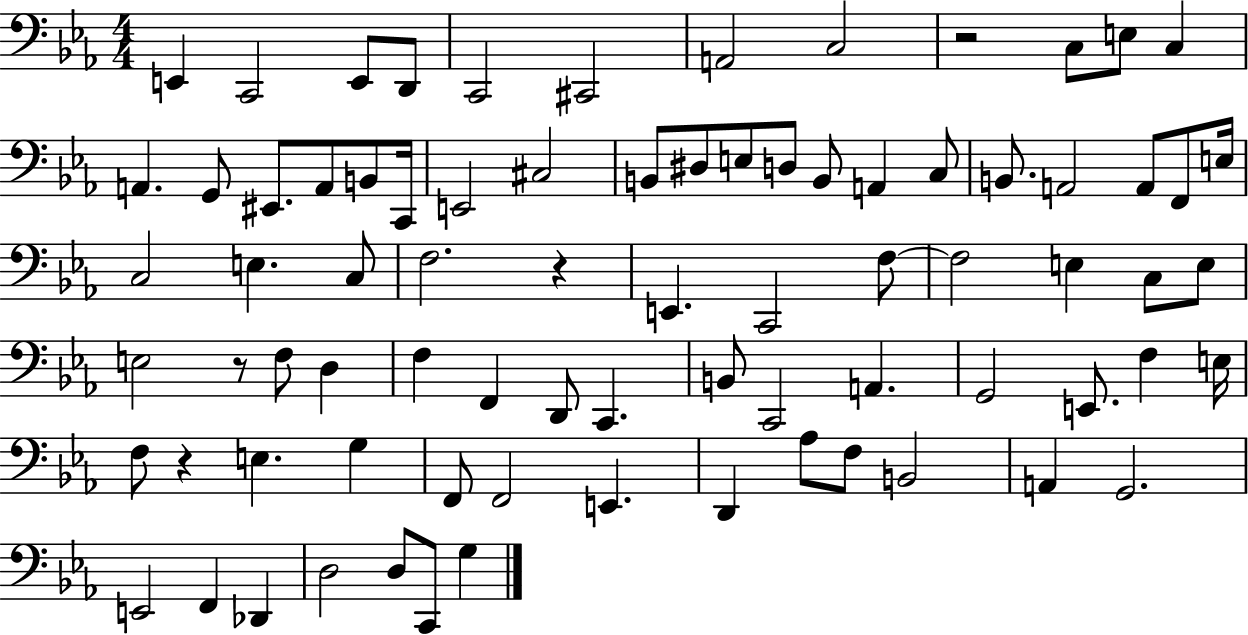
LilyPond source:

{
  \clef bass
  \numericTimeSignature
  \time 4/4
  \key ees \major
  e,4 c,2 e,8 d,8 | c,2 cis,2 | a,2 c2 | r2 c8 e8 c4 | \break a,4. g,8 eis,8. a,8 b,8 c,16 | e,2 cis2 | b,8 dis8 e8 d8 b,8 a,4 c8 | b,8. a,2 a,8 f,8 e16 | \break c2 e4. c8 | f2. r4 | e,4. c,2 f8~ | f2 e4 c8 e8 | \break e2 r8 f8 d4 | f4 f,4 d,8 c,4. | b,8 c,2 a,4. | g,2 e,8. f4 e16 | \break f8 r4 e4. g4 | f,8 f,2 e,4. | d,4 aes8 f8 b,2 | a,4 g,2. | \break e,2 f,4 des,4 | d2 d8 c,8 g4 | \bar "|."
}